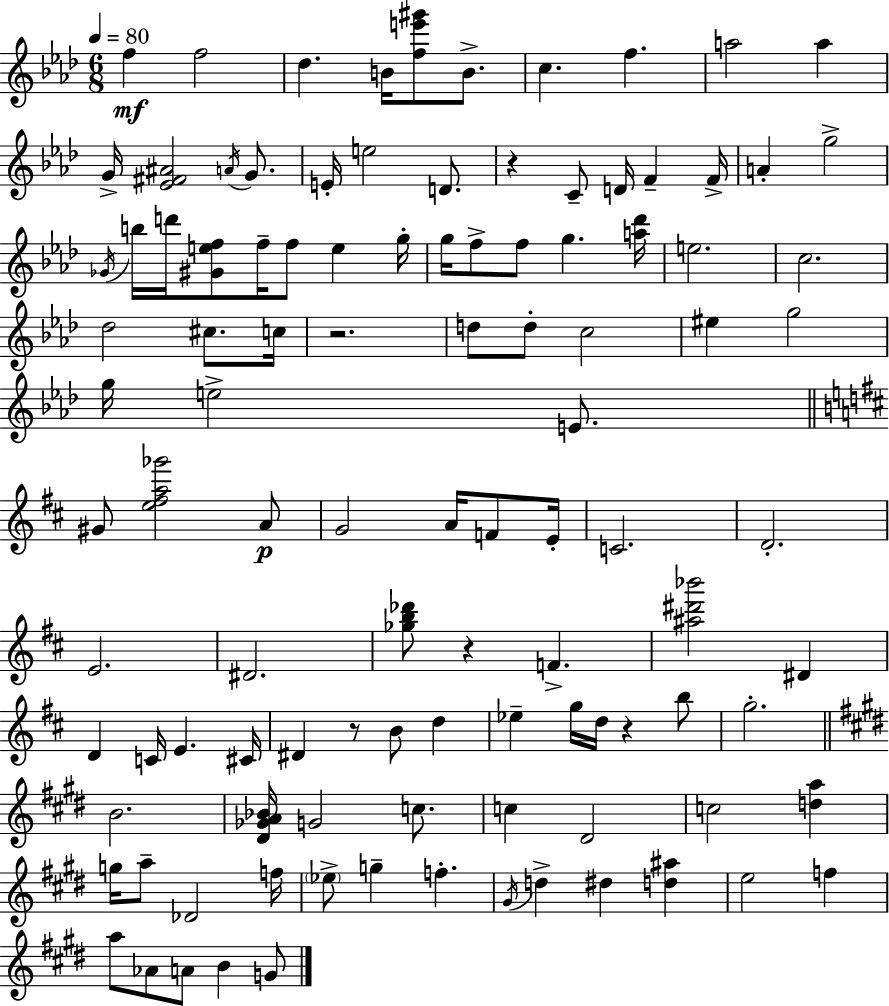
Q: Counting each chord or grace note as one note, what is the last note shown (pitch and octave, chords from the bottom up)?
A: G4